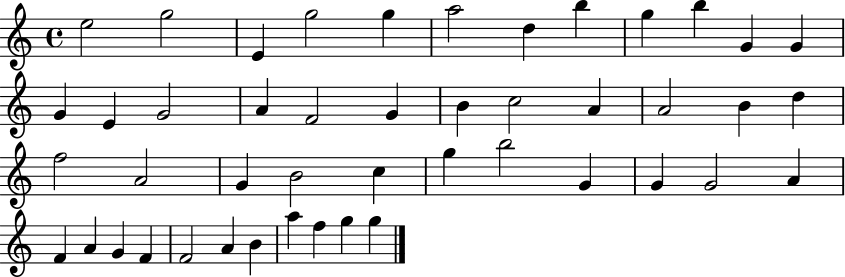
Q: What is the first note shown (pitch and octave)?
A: E5